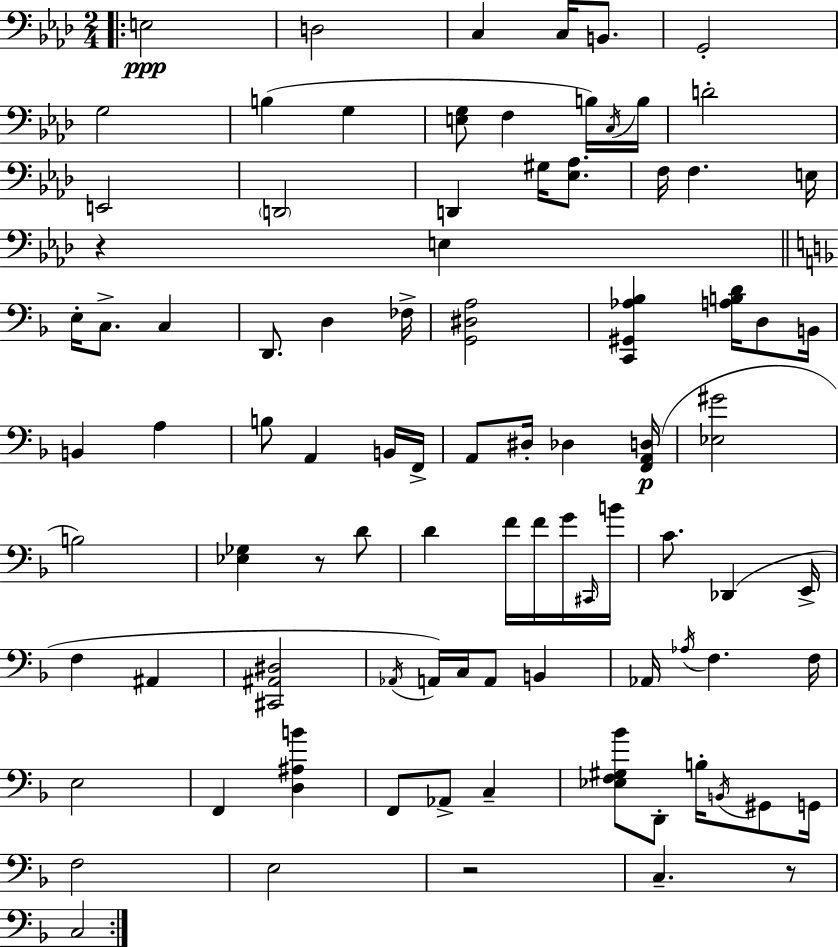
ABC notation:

X:1
T:
M:2/4
L:1/8
K:Fm clef=bass
|: !ppp!=E,4 | =D,4 | C,2 C,/2 =B,,3/2 | .G,,4 |
G,4 | (=B,2 G,2 | [=E,G,] F,2 =B,/2) {/C,/2} =B,/2 | .=D4 |
=E,,4 | =D,,4 | =D,,2 ^G,/2 [E,A,]3/2 | F,/2 F,3 =E,/2 |
z2 =E,2 ||
K:Dm clef=bass
.E,/2 !accent!C,3/2 C,2 | D,,3/2 D,2 !accent!_F,/2 | [G,,^D,A,]4 | [C,,^G,,_A,B,]2 [=A,=B,D]/2 D, =B,,/2 |
=B,,2 A,2 | =B, A,,2 =B,,/2 !accent!F,,/2 | A,, .^D,/2 _D,2 (!p![F,,A,,=D,]/2 | [_E,^G]4 |
=B,4) | [_E,_G,]2 z D | D2 F/2 F/2 G/2 {^C,,/2} =B/2 | C3/2 (_D,,2 !accent!E,,/2 |
F,2 ^A,,2 | [^C,,^A,,^D,]4 | {/_A,,/2} =A,,/2) C,/2 =A,, =B,,2 | _A,,/2 {/_A,/2} F,3 F,/2 |
E,4 | F,,2 [D,^A,=B]2 | F,, !accent!_A,, !tenuto!C,2 | [_E,F,^G,B] .D,, .=B,/2 {/=B,,/2} ^G,, =G,,/2 |
F,4 | E,4 | z4 | !tenuto!C,3 z |
C,4 :|